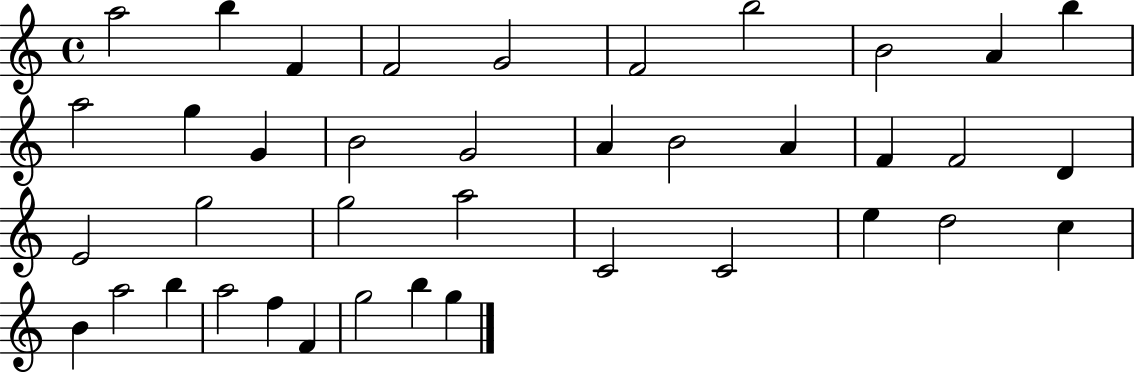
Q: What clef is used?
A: treble